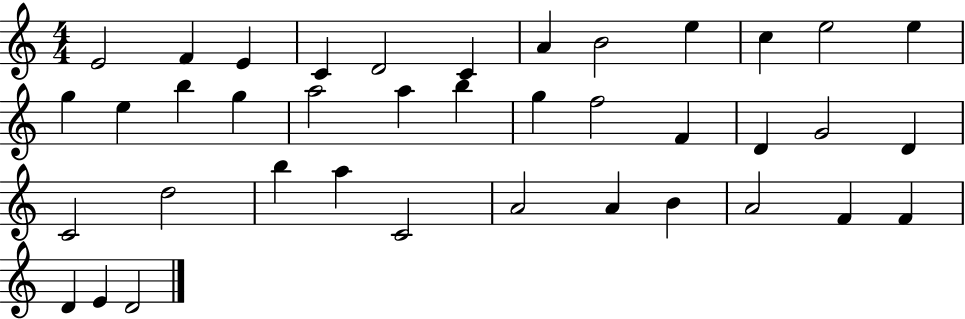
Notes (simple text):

E4/h F4/q E4/q C4/q D4/h C4/q A4/q B4/h E5/q C5/q E5/h E5/q G5/q E5/q B5/q G5/q A5/h A5/q B5/q G5/q F5/h F4/q D4/q G4/h D4/q C4/h D5/h B5/q A5/q C4/h A4/h A4/q B4/q A4/h F4/q F4/q D4/q E4/q D4/h